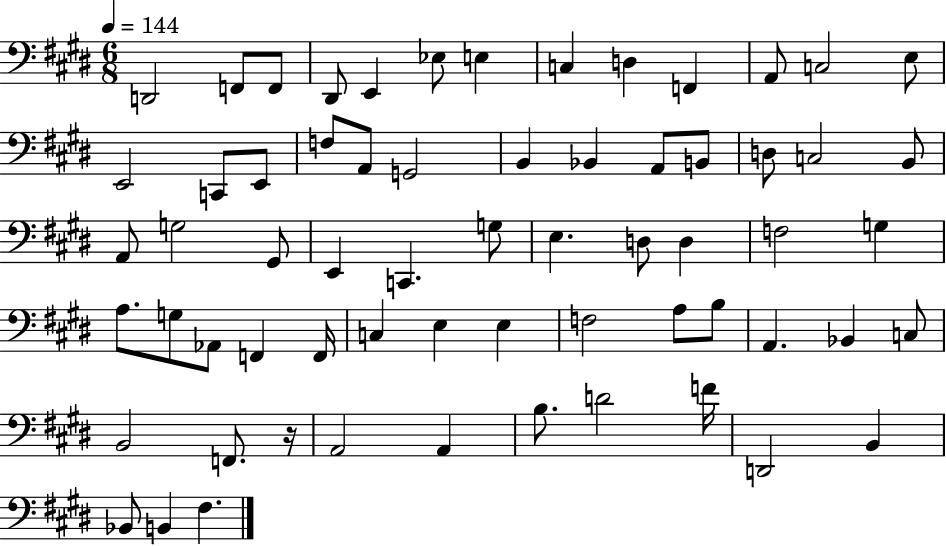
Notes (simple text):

D2/h F2/e F2/e D#2/e E2/q Eb3/e E3/q C3/q D3/q F2/q A2/e C3/h E3/e E2/h C2/e E2/e F3/e A2/e G2/h B2/q Bb2/q A2/e B2/e D3/e C3/h B2/e A2/e G3/h G#2/e E2/q C2/q. G3/e E3/q. D3/e D3/q F3/h G3/q A3/e. G3/e Ab2/e F2/q F2/s C3/q E3/q E3/q F3/h A3/e B3/e A2/q. Bb2/q C3/e B2/h F2/e. R/s A2/h A2/q B3/e. D4/h F4/s D2/h B2/q Bb2/e B2/q F#3/q.